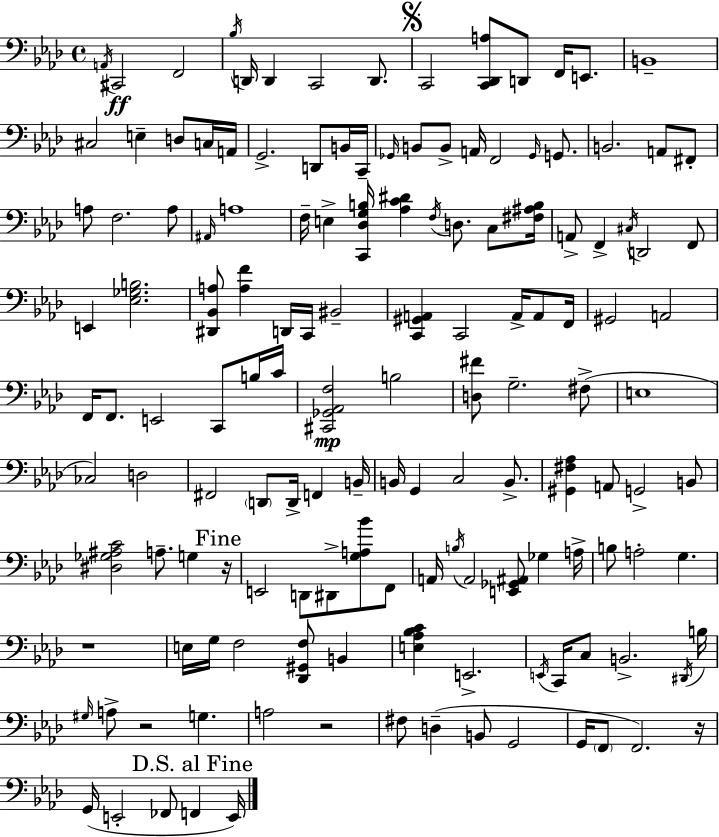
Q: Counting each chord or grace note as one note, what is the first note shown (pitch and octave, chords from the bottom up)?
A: A2